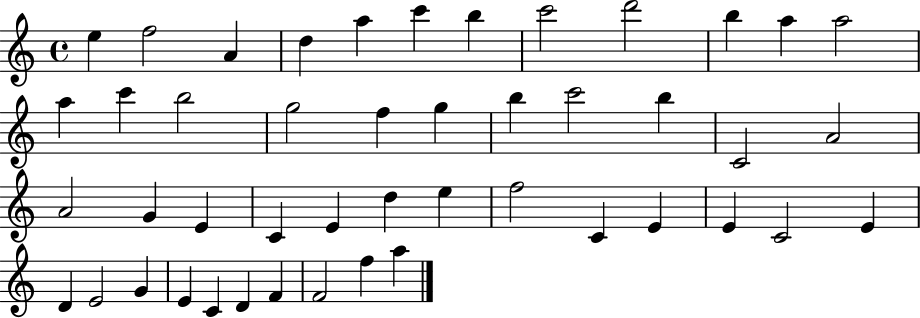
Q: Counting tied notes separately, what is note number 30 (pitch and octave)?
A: E5